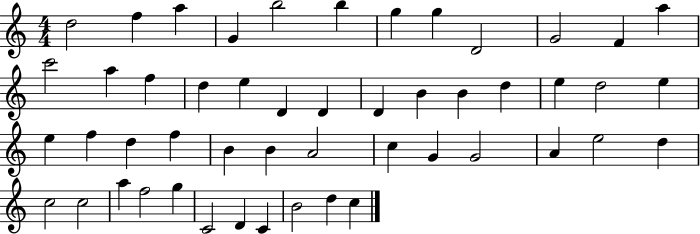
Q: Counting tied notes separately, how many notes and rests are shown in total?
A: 50